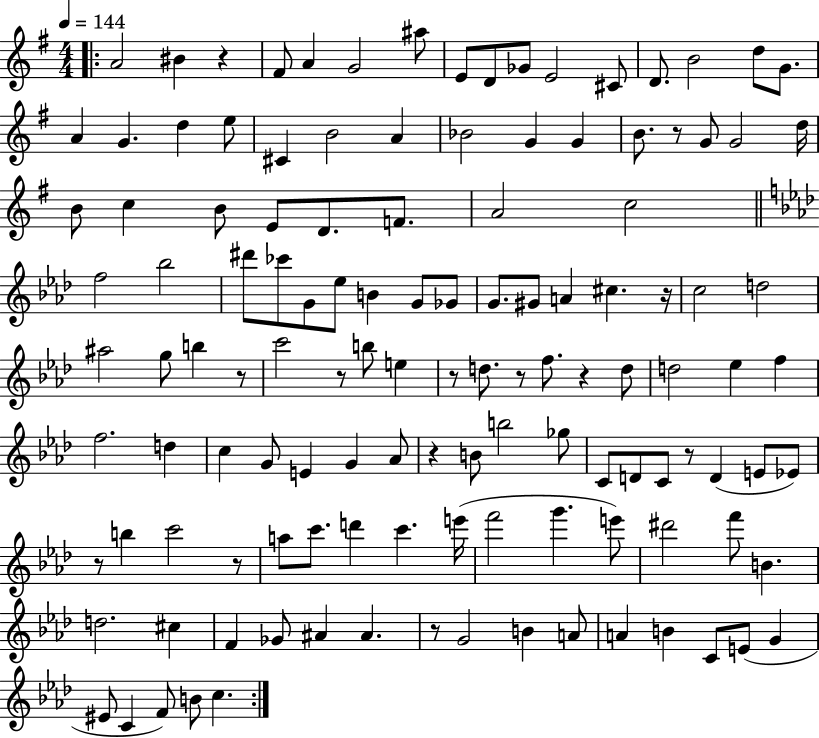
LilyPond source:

{
  \clef treble
  \numericTimeSignature
  \time 4/4
  \key g \major
  \tempo 4 = 144
  \repeat volta 2 { \bar ".|:" a'2 bis'4 r4 | fis'8 a'4 g'2 ais''8 | e'8 d'8 ges'8 e'2 cis'8 | d'8. b'2 d''8 g'8. | \break a'4 g'4. d''4 e''8 | cis'4 b'2 a'4 | bes'2 g'4 g'4 | b'8. r8 g'8 g'2 d''16 | \break b'8 c''4 b'8 e'8 d'8. f'8. | a'2 c''2 | \bar "||" \break \key aes \major f''2 bes''2 | dis'''8 ces'''8 g'8 ees''8 b'4 g'8 ges'8 | g'8. gis'8 a'4 cis''4. r16 | c''2 d''2 | \break ais''2 g''8 b''4 r8 | c'''2 r8 b''8 e''4 | r8 d''8. r8 f''8. r4 d''8 | d''2 ees''4 f''4 | \break f''2. d''4 | c''4 g'8 e'4 g'4 aes'8 | r4 b'8 b''2 ges''8 | c'8 d'8 c'8 r8 d'4( e'8 ees'8) | \break r8 b''4 c'''2 r8 | a''8 c'''8. d'''4 c'''4. e'''16( | f'''2 g'''4. e'''8) | dis'''2 f'''8 b'4. | \break d''2. cis''4 | f'4 ges'8 ais'4 ais'4. | r8 g'2 b'4 a'8 | a'4 b'4 c'8 e'8( g'4 | \break eis'8 c'4 f'8) b'8 c''4. | }
}